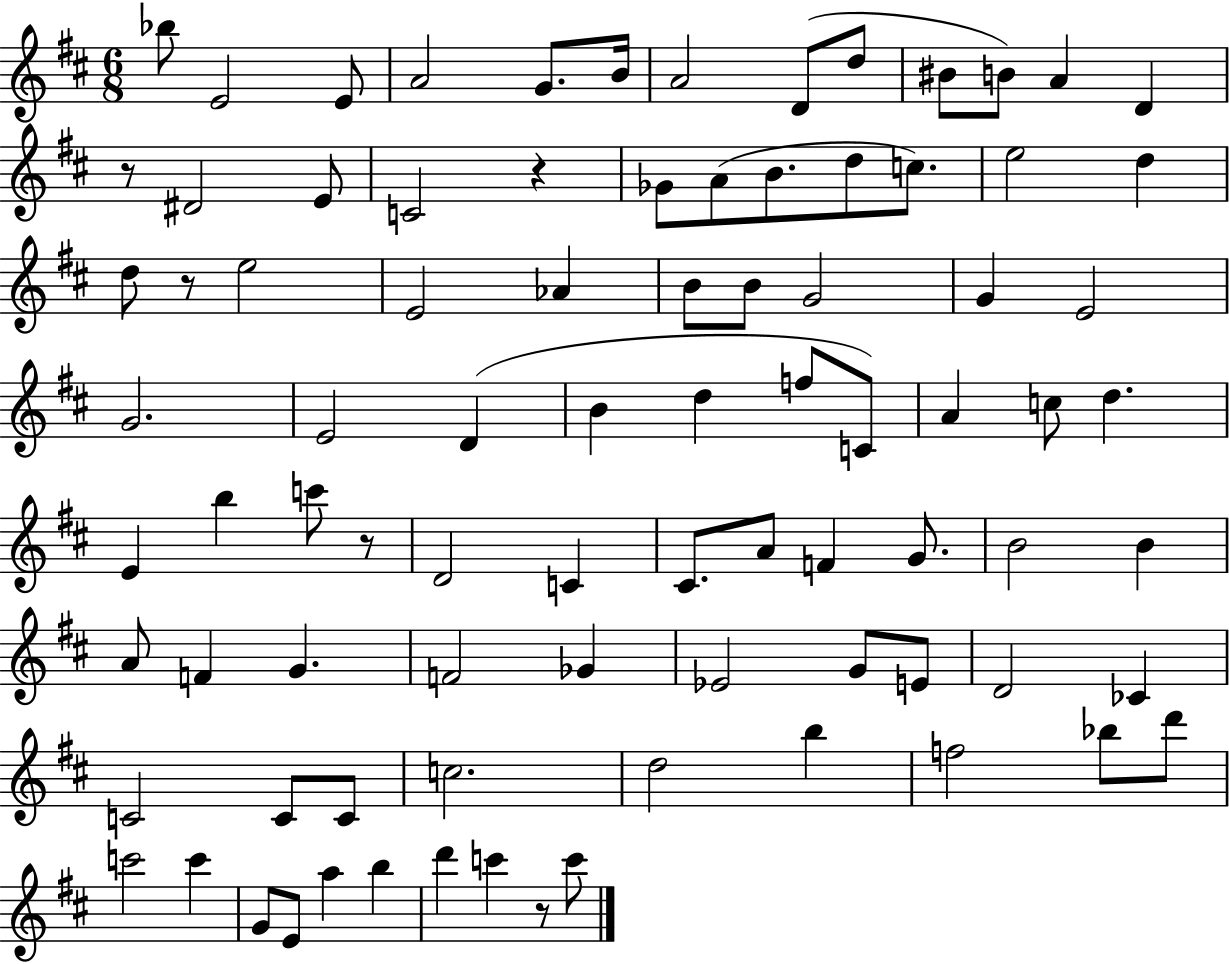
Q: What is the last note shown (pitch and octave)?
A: C6